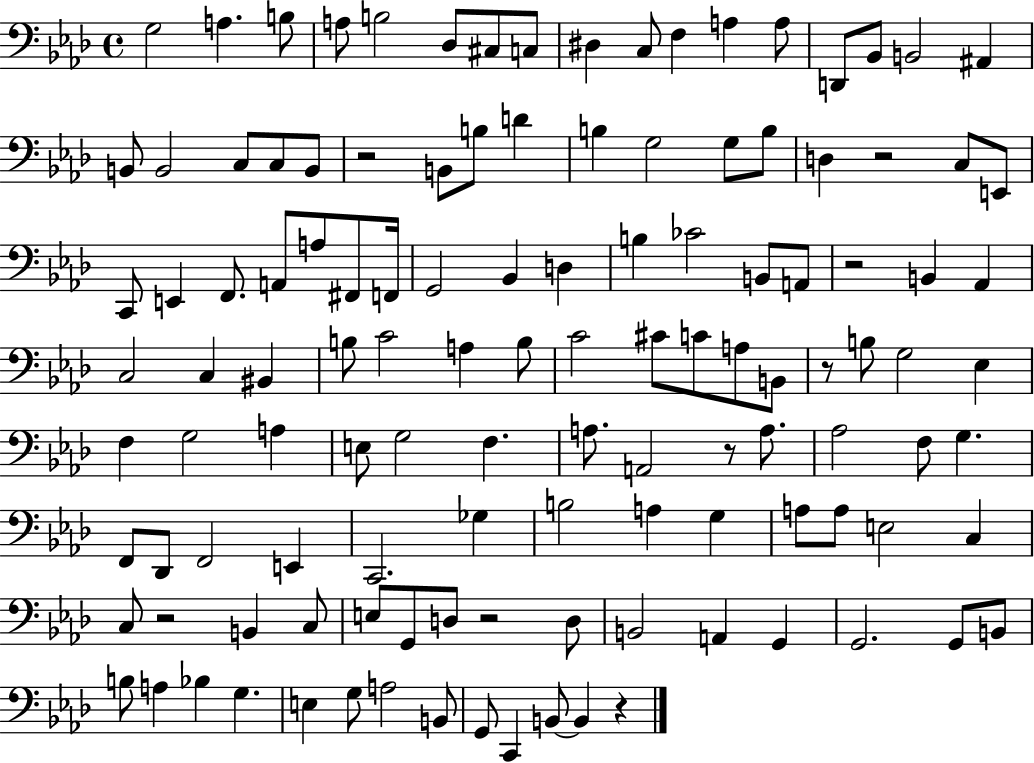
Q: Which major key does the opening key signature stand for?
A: Ab major